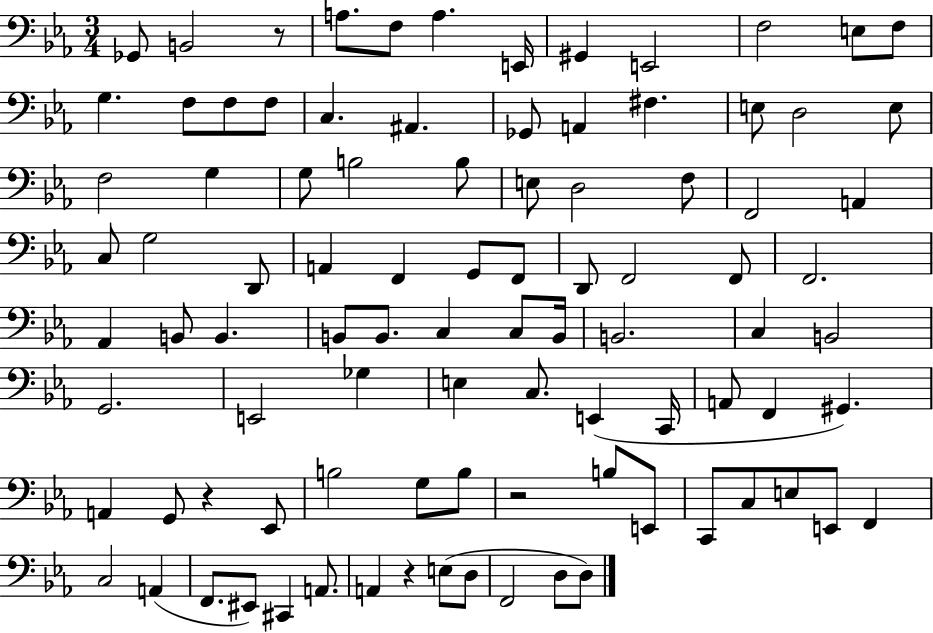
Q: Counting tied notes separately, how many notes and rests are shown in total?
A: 94